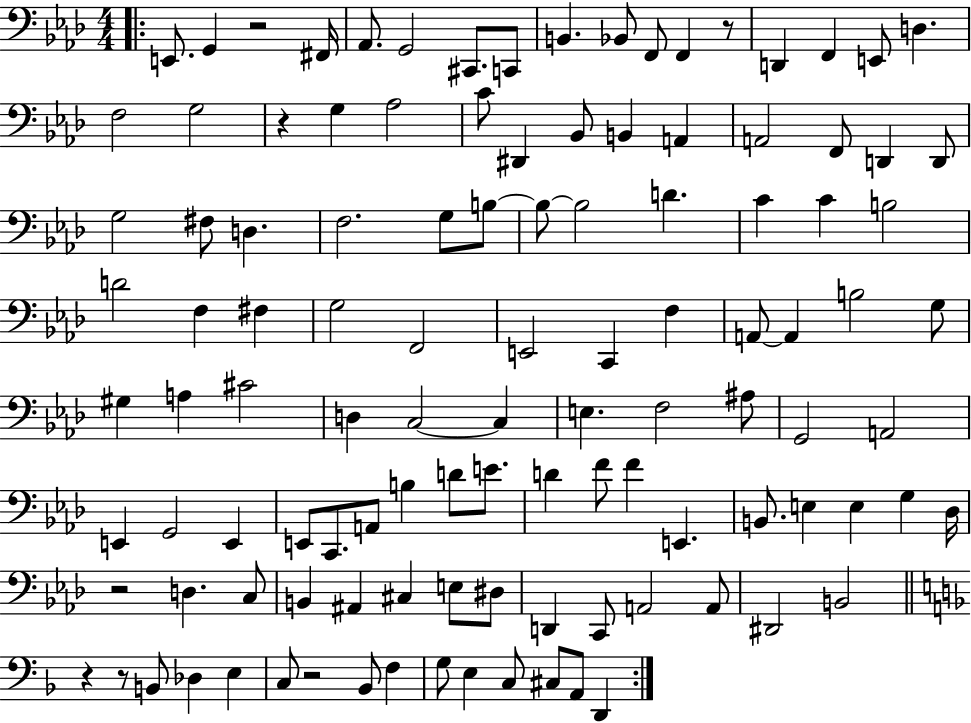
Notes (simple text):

E2/e. G2/q R/h F#2/s Ab2/e. G2/h C#2/e. C2/e B2/q. Bb2/e F2/e F2/q R/e D2/q F2/q E2/e D3/q. F3/h G3/h R/q G3/q Ab3/h C4/e D#2/q Bb2/e B2/q A2/q A2/h F2/e D2/q D2/e G3/h F#3/e D3/q. F3/h. G3/e B3/e B3/e B3/h D4/q. C4/q C4/q B3/h D4/h F3/q F#3/q G3/h F2/h E2/h C2/q F3/q A2/e A2/q B3/h G3/e G#3/q A3/q C#4/h D3/q C3/h C3/q E3/q. F3/h A#3/e G2/h A2/h E2/q G2/h E2/q E2/e C2/e. A2/e B3/q D4/e E4/e. D4/q F4/e F4/q E2/q. B2/e. E3/q E3/q G3/q Db3/s R/h D3/q. C3/e B2/q A#2/q C#3/q E3/e D#3/e D2/q C2/e A2/h A2/e D#2/h B2/h R/q R/e B2/e Db3/q E3/q C3/e R/h Bb2/e F3/q G3/e E3/q C3/e C#3/e A2/e D2/q